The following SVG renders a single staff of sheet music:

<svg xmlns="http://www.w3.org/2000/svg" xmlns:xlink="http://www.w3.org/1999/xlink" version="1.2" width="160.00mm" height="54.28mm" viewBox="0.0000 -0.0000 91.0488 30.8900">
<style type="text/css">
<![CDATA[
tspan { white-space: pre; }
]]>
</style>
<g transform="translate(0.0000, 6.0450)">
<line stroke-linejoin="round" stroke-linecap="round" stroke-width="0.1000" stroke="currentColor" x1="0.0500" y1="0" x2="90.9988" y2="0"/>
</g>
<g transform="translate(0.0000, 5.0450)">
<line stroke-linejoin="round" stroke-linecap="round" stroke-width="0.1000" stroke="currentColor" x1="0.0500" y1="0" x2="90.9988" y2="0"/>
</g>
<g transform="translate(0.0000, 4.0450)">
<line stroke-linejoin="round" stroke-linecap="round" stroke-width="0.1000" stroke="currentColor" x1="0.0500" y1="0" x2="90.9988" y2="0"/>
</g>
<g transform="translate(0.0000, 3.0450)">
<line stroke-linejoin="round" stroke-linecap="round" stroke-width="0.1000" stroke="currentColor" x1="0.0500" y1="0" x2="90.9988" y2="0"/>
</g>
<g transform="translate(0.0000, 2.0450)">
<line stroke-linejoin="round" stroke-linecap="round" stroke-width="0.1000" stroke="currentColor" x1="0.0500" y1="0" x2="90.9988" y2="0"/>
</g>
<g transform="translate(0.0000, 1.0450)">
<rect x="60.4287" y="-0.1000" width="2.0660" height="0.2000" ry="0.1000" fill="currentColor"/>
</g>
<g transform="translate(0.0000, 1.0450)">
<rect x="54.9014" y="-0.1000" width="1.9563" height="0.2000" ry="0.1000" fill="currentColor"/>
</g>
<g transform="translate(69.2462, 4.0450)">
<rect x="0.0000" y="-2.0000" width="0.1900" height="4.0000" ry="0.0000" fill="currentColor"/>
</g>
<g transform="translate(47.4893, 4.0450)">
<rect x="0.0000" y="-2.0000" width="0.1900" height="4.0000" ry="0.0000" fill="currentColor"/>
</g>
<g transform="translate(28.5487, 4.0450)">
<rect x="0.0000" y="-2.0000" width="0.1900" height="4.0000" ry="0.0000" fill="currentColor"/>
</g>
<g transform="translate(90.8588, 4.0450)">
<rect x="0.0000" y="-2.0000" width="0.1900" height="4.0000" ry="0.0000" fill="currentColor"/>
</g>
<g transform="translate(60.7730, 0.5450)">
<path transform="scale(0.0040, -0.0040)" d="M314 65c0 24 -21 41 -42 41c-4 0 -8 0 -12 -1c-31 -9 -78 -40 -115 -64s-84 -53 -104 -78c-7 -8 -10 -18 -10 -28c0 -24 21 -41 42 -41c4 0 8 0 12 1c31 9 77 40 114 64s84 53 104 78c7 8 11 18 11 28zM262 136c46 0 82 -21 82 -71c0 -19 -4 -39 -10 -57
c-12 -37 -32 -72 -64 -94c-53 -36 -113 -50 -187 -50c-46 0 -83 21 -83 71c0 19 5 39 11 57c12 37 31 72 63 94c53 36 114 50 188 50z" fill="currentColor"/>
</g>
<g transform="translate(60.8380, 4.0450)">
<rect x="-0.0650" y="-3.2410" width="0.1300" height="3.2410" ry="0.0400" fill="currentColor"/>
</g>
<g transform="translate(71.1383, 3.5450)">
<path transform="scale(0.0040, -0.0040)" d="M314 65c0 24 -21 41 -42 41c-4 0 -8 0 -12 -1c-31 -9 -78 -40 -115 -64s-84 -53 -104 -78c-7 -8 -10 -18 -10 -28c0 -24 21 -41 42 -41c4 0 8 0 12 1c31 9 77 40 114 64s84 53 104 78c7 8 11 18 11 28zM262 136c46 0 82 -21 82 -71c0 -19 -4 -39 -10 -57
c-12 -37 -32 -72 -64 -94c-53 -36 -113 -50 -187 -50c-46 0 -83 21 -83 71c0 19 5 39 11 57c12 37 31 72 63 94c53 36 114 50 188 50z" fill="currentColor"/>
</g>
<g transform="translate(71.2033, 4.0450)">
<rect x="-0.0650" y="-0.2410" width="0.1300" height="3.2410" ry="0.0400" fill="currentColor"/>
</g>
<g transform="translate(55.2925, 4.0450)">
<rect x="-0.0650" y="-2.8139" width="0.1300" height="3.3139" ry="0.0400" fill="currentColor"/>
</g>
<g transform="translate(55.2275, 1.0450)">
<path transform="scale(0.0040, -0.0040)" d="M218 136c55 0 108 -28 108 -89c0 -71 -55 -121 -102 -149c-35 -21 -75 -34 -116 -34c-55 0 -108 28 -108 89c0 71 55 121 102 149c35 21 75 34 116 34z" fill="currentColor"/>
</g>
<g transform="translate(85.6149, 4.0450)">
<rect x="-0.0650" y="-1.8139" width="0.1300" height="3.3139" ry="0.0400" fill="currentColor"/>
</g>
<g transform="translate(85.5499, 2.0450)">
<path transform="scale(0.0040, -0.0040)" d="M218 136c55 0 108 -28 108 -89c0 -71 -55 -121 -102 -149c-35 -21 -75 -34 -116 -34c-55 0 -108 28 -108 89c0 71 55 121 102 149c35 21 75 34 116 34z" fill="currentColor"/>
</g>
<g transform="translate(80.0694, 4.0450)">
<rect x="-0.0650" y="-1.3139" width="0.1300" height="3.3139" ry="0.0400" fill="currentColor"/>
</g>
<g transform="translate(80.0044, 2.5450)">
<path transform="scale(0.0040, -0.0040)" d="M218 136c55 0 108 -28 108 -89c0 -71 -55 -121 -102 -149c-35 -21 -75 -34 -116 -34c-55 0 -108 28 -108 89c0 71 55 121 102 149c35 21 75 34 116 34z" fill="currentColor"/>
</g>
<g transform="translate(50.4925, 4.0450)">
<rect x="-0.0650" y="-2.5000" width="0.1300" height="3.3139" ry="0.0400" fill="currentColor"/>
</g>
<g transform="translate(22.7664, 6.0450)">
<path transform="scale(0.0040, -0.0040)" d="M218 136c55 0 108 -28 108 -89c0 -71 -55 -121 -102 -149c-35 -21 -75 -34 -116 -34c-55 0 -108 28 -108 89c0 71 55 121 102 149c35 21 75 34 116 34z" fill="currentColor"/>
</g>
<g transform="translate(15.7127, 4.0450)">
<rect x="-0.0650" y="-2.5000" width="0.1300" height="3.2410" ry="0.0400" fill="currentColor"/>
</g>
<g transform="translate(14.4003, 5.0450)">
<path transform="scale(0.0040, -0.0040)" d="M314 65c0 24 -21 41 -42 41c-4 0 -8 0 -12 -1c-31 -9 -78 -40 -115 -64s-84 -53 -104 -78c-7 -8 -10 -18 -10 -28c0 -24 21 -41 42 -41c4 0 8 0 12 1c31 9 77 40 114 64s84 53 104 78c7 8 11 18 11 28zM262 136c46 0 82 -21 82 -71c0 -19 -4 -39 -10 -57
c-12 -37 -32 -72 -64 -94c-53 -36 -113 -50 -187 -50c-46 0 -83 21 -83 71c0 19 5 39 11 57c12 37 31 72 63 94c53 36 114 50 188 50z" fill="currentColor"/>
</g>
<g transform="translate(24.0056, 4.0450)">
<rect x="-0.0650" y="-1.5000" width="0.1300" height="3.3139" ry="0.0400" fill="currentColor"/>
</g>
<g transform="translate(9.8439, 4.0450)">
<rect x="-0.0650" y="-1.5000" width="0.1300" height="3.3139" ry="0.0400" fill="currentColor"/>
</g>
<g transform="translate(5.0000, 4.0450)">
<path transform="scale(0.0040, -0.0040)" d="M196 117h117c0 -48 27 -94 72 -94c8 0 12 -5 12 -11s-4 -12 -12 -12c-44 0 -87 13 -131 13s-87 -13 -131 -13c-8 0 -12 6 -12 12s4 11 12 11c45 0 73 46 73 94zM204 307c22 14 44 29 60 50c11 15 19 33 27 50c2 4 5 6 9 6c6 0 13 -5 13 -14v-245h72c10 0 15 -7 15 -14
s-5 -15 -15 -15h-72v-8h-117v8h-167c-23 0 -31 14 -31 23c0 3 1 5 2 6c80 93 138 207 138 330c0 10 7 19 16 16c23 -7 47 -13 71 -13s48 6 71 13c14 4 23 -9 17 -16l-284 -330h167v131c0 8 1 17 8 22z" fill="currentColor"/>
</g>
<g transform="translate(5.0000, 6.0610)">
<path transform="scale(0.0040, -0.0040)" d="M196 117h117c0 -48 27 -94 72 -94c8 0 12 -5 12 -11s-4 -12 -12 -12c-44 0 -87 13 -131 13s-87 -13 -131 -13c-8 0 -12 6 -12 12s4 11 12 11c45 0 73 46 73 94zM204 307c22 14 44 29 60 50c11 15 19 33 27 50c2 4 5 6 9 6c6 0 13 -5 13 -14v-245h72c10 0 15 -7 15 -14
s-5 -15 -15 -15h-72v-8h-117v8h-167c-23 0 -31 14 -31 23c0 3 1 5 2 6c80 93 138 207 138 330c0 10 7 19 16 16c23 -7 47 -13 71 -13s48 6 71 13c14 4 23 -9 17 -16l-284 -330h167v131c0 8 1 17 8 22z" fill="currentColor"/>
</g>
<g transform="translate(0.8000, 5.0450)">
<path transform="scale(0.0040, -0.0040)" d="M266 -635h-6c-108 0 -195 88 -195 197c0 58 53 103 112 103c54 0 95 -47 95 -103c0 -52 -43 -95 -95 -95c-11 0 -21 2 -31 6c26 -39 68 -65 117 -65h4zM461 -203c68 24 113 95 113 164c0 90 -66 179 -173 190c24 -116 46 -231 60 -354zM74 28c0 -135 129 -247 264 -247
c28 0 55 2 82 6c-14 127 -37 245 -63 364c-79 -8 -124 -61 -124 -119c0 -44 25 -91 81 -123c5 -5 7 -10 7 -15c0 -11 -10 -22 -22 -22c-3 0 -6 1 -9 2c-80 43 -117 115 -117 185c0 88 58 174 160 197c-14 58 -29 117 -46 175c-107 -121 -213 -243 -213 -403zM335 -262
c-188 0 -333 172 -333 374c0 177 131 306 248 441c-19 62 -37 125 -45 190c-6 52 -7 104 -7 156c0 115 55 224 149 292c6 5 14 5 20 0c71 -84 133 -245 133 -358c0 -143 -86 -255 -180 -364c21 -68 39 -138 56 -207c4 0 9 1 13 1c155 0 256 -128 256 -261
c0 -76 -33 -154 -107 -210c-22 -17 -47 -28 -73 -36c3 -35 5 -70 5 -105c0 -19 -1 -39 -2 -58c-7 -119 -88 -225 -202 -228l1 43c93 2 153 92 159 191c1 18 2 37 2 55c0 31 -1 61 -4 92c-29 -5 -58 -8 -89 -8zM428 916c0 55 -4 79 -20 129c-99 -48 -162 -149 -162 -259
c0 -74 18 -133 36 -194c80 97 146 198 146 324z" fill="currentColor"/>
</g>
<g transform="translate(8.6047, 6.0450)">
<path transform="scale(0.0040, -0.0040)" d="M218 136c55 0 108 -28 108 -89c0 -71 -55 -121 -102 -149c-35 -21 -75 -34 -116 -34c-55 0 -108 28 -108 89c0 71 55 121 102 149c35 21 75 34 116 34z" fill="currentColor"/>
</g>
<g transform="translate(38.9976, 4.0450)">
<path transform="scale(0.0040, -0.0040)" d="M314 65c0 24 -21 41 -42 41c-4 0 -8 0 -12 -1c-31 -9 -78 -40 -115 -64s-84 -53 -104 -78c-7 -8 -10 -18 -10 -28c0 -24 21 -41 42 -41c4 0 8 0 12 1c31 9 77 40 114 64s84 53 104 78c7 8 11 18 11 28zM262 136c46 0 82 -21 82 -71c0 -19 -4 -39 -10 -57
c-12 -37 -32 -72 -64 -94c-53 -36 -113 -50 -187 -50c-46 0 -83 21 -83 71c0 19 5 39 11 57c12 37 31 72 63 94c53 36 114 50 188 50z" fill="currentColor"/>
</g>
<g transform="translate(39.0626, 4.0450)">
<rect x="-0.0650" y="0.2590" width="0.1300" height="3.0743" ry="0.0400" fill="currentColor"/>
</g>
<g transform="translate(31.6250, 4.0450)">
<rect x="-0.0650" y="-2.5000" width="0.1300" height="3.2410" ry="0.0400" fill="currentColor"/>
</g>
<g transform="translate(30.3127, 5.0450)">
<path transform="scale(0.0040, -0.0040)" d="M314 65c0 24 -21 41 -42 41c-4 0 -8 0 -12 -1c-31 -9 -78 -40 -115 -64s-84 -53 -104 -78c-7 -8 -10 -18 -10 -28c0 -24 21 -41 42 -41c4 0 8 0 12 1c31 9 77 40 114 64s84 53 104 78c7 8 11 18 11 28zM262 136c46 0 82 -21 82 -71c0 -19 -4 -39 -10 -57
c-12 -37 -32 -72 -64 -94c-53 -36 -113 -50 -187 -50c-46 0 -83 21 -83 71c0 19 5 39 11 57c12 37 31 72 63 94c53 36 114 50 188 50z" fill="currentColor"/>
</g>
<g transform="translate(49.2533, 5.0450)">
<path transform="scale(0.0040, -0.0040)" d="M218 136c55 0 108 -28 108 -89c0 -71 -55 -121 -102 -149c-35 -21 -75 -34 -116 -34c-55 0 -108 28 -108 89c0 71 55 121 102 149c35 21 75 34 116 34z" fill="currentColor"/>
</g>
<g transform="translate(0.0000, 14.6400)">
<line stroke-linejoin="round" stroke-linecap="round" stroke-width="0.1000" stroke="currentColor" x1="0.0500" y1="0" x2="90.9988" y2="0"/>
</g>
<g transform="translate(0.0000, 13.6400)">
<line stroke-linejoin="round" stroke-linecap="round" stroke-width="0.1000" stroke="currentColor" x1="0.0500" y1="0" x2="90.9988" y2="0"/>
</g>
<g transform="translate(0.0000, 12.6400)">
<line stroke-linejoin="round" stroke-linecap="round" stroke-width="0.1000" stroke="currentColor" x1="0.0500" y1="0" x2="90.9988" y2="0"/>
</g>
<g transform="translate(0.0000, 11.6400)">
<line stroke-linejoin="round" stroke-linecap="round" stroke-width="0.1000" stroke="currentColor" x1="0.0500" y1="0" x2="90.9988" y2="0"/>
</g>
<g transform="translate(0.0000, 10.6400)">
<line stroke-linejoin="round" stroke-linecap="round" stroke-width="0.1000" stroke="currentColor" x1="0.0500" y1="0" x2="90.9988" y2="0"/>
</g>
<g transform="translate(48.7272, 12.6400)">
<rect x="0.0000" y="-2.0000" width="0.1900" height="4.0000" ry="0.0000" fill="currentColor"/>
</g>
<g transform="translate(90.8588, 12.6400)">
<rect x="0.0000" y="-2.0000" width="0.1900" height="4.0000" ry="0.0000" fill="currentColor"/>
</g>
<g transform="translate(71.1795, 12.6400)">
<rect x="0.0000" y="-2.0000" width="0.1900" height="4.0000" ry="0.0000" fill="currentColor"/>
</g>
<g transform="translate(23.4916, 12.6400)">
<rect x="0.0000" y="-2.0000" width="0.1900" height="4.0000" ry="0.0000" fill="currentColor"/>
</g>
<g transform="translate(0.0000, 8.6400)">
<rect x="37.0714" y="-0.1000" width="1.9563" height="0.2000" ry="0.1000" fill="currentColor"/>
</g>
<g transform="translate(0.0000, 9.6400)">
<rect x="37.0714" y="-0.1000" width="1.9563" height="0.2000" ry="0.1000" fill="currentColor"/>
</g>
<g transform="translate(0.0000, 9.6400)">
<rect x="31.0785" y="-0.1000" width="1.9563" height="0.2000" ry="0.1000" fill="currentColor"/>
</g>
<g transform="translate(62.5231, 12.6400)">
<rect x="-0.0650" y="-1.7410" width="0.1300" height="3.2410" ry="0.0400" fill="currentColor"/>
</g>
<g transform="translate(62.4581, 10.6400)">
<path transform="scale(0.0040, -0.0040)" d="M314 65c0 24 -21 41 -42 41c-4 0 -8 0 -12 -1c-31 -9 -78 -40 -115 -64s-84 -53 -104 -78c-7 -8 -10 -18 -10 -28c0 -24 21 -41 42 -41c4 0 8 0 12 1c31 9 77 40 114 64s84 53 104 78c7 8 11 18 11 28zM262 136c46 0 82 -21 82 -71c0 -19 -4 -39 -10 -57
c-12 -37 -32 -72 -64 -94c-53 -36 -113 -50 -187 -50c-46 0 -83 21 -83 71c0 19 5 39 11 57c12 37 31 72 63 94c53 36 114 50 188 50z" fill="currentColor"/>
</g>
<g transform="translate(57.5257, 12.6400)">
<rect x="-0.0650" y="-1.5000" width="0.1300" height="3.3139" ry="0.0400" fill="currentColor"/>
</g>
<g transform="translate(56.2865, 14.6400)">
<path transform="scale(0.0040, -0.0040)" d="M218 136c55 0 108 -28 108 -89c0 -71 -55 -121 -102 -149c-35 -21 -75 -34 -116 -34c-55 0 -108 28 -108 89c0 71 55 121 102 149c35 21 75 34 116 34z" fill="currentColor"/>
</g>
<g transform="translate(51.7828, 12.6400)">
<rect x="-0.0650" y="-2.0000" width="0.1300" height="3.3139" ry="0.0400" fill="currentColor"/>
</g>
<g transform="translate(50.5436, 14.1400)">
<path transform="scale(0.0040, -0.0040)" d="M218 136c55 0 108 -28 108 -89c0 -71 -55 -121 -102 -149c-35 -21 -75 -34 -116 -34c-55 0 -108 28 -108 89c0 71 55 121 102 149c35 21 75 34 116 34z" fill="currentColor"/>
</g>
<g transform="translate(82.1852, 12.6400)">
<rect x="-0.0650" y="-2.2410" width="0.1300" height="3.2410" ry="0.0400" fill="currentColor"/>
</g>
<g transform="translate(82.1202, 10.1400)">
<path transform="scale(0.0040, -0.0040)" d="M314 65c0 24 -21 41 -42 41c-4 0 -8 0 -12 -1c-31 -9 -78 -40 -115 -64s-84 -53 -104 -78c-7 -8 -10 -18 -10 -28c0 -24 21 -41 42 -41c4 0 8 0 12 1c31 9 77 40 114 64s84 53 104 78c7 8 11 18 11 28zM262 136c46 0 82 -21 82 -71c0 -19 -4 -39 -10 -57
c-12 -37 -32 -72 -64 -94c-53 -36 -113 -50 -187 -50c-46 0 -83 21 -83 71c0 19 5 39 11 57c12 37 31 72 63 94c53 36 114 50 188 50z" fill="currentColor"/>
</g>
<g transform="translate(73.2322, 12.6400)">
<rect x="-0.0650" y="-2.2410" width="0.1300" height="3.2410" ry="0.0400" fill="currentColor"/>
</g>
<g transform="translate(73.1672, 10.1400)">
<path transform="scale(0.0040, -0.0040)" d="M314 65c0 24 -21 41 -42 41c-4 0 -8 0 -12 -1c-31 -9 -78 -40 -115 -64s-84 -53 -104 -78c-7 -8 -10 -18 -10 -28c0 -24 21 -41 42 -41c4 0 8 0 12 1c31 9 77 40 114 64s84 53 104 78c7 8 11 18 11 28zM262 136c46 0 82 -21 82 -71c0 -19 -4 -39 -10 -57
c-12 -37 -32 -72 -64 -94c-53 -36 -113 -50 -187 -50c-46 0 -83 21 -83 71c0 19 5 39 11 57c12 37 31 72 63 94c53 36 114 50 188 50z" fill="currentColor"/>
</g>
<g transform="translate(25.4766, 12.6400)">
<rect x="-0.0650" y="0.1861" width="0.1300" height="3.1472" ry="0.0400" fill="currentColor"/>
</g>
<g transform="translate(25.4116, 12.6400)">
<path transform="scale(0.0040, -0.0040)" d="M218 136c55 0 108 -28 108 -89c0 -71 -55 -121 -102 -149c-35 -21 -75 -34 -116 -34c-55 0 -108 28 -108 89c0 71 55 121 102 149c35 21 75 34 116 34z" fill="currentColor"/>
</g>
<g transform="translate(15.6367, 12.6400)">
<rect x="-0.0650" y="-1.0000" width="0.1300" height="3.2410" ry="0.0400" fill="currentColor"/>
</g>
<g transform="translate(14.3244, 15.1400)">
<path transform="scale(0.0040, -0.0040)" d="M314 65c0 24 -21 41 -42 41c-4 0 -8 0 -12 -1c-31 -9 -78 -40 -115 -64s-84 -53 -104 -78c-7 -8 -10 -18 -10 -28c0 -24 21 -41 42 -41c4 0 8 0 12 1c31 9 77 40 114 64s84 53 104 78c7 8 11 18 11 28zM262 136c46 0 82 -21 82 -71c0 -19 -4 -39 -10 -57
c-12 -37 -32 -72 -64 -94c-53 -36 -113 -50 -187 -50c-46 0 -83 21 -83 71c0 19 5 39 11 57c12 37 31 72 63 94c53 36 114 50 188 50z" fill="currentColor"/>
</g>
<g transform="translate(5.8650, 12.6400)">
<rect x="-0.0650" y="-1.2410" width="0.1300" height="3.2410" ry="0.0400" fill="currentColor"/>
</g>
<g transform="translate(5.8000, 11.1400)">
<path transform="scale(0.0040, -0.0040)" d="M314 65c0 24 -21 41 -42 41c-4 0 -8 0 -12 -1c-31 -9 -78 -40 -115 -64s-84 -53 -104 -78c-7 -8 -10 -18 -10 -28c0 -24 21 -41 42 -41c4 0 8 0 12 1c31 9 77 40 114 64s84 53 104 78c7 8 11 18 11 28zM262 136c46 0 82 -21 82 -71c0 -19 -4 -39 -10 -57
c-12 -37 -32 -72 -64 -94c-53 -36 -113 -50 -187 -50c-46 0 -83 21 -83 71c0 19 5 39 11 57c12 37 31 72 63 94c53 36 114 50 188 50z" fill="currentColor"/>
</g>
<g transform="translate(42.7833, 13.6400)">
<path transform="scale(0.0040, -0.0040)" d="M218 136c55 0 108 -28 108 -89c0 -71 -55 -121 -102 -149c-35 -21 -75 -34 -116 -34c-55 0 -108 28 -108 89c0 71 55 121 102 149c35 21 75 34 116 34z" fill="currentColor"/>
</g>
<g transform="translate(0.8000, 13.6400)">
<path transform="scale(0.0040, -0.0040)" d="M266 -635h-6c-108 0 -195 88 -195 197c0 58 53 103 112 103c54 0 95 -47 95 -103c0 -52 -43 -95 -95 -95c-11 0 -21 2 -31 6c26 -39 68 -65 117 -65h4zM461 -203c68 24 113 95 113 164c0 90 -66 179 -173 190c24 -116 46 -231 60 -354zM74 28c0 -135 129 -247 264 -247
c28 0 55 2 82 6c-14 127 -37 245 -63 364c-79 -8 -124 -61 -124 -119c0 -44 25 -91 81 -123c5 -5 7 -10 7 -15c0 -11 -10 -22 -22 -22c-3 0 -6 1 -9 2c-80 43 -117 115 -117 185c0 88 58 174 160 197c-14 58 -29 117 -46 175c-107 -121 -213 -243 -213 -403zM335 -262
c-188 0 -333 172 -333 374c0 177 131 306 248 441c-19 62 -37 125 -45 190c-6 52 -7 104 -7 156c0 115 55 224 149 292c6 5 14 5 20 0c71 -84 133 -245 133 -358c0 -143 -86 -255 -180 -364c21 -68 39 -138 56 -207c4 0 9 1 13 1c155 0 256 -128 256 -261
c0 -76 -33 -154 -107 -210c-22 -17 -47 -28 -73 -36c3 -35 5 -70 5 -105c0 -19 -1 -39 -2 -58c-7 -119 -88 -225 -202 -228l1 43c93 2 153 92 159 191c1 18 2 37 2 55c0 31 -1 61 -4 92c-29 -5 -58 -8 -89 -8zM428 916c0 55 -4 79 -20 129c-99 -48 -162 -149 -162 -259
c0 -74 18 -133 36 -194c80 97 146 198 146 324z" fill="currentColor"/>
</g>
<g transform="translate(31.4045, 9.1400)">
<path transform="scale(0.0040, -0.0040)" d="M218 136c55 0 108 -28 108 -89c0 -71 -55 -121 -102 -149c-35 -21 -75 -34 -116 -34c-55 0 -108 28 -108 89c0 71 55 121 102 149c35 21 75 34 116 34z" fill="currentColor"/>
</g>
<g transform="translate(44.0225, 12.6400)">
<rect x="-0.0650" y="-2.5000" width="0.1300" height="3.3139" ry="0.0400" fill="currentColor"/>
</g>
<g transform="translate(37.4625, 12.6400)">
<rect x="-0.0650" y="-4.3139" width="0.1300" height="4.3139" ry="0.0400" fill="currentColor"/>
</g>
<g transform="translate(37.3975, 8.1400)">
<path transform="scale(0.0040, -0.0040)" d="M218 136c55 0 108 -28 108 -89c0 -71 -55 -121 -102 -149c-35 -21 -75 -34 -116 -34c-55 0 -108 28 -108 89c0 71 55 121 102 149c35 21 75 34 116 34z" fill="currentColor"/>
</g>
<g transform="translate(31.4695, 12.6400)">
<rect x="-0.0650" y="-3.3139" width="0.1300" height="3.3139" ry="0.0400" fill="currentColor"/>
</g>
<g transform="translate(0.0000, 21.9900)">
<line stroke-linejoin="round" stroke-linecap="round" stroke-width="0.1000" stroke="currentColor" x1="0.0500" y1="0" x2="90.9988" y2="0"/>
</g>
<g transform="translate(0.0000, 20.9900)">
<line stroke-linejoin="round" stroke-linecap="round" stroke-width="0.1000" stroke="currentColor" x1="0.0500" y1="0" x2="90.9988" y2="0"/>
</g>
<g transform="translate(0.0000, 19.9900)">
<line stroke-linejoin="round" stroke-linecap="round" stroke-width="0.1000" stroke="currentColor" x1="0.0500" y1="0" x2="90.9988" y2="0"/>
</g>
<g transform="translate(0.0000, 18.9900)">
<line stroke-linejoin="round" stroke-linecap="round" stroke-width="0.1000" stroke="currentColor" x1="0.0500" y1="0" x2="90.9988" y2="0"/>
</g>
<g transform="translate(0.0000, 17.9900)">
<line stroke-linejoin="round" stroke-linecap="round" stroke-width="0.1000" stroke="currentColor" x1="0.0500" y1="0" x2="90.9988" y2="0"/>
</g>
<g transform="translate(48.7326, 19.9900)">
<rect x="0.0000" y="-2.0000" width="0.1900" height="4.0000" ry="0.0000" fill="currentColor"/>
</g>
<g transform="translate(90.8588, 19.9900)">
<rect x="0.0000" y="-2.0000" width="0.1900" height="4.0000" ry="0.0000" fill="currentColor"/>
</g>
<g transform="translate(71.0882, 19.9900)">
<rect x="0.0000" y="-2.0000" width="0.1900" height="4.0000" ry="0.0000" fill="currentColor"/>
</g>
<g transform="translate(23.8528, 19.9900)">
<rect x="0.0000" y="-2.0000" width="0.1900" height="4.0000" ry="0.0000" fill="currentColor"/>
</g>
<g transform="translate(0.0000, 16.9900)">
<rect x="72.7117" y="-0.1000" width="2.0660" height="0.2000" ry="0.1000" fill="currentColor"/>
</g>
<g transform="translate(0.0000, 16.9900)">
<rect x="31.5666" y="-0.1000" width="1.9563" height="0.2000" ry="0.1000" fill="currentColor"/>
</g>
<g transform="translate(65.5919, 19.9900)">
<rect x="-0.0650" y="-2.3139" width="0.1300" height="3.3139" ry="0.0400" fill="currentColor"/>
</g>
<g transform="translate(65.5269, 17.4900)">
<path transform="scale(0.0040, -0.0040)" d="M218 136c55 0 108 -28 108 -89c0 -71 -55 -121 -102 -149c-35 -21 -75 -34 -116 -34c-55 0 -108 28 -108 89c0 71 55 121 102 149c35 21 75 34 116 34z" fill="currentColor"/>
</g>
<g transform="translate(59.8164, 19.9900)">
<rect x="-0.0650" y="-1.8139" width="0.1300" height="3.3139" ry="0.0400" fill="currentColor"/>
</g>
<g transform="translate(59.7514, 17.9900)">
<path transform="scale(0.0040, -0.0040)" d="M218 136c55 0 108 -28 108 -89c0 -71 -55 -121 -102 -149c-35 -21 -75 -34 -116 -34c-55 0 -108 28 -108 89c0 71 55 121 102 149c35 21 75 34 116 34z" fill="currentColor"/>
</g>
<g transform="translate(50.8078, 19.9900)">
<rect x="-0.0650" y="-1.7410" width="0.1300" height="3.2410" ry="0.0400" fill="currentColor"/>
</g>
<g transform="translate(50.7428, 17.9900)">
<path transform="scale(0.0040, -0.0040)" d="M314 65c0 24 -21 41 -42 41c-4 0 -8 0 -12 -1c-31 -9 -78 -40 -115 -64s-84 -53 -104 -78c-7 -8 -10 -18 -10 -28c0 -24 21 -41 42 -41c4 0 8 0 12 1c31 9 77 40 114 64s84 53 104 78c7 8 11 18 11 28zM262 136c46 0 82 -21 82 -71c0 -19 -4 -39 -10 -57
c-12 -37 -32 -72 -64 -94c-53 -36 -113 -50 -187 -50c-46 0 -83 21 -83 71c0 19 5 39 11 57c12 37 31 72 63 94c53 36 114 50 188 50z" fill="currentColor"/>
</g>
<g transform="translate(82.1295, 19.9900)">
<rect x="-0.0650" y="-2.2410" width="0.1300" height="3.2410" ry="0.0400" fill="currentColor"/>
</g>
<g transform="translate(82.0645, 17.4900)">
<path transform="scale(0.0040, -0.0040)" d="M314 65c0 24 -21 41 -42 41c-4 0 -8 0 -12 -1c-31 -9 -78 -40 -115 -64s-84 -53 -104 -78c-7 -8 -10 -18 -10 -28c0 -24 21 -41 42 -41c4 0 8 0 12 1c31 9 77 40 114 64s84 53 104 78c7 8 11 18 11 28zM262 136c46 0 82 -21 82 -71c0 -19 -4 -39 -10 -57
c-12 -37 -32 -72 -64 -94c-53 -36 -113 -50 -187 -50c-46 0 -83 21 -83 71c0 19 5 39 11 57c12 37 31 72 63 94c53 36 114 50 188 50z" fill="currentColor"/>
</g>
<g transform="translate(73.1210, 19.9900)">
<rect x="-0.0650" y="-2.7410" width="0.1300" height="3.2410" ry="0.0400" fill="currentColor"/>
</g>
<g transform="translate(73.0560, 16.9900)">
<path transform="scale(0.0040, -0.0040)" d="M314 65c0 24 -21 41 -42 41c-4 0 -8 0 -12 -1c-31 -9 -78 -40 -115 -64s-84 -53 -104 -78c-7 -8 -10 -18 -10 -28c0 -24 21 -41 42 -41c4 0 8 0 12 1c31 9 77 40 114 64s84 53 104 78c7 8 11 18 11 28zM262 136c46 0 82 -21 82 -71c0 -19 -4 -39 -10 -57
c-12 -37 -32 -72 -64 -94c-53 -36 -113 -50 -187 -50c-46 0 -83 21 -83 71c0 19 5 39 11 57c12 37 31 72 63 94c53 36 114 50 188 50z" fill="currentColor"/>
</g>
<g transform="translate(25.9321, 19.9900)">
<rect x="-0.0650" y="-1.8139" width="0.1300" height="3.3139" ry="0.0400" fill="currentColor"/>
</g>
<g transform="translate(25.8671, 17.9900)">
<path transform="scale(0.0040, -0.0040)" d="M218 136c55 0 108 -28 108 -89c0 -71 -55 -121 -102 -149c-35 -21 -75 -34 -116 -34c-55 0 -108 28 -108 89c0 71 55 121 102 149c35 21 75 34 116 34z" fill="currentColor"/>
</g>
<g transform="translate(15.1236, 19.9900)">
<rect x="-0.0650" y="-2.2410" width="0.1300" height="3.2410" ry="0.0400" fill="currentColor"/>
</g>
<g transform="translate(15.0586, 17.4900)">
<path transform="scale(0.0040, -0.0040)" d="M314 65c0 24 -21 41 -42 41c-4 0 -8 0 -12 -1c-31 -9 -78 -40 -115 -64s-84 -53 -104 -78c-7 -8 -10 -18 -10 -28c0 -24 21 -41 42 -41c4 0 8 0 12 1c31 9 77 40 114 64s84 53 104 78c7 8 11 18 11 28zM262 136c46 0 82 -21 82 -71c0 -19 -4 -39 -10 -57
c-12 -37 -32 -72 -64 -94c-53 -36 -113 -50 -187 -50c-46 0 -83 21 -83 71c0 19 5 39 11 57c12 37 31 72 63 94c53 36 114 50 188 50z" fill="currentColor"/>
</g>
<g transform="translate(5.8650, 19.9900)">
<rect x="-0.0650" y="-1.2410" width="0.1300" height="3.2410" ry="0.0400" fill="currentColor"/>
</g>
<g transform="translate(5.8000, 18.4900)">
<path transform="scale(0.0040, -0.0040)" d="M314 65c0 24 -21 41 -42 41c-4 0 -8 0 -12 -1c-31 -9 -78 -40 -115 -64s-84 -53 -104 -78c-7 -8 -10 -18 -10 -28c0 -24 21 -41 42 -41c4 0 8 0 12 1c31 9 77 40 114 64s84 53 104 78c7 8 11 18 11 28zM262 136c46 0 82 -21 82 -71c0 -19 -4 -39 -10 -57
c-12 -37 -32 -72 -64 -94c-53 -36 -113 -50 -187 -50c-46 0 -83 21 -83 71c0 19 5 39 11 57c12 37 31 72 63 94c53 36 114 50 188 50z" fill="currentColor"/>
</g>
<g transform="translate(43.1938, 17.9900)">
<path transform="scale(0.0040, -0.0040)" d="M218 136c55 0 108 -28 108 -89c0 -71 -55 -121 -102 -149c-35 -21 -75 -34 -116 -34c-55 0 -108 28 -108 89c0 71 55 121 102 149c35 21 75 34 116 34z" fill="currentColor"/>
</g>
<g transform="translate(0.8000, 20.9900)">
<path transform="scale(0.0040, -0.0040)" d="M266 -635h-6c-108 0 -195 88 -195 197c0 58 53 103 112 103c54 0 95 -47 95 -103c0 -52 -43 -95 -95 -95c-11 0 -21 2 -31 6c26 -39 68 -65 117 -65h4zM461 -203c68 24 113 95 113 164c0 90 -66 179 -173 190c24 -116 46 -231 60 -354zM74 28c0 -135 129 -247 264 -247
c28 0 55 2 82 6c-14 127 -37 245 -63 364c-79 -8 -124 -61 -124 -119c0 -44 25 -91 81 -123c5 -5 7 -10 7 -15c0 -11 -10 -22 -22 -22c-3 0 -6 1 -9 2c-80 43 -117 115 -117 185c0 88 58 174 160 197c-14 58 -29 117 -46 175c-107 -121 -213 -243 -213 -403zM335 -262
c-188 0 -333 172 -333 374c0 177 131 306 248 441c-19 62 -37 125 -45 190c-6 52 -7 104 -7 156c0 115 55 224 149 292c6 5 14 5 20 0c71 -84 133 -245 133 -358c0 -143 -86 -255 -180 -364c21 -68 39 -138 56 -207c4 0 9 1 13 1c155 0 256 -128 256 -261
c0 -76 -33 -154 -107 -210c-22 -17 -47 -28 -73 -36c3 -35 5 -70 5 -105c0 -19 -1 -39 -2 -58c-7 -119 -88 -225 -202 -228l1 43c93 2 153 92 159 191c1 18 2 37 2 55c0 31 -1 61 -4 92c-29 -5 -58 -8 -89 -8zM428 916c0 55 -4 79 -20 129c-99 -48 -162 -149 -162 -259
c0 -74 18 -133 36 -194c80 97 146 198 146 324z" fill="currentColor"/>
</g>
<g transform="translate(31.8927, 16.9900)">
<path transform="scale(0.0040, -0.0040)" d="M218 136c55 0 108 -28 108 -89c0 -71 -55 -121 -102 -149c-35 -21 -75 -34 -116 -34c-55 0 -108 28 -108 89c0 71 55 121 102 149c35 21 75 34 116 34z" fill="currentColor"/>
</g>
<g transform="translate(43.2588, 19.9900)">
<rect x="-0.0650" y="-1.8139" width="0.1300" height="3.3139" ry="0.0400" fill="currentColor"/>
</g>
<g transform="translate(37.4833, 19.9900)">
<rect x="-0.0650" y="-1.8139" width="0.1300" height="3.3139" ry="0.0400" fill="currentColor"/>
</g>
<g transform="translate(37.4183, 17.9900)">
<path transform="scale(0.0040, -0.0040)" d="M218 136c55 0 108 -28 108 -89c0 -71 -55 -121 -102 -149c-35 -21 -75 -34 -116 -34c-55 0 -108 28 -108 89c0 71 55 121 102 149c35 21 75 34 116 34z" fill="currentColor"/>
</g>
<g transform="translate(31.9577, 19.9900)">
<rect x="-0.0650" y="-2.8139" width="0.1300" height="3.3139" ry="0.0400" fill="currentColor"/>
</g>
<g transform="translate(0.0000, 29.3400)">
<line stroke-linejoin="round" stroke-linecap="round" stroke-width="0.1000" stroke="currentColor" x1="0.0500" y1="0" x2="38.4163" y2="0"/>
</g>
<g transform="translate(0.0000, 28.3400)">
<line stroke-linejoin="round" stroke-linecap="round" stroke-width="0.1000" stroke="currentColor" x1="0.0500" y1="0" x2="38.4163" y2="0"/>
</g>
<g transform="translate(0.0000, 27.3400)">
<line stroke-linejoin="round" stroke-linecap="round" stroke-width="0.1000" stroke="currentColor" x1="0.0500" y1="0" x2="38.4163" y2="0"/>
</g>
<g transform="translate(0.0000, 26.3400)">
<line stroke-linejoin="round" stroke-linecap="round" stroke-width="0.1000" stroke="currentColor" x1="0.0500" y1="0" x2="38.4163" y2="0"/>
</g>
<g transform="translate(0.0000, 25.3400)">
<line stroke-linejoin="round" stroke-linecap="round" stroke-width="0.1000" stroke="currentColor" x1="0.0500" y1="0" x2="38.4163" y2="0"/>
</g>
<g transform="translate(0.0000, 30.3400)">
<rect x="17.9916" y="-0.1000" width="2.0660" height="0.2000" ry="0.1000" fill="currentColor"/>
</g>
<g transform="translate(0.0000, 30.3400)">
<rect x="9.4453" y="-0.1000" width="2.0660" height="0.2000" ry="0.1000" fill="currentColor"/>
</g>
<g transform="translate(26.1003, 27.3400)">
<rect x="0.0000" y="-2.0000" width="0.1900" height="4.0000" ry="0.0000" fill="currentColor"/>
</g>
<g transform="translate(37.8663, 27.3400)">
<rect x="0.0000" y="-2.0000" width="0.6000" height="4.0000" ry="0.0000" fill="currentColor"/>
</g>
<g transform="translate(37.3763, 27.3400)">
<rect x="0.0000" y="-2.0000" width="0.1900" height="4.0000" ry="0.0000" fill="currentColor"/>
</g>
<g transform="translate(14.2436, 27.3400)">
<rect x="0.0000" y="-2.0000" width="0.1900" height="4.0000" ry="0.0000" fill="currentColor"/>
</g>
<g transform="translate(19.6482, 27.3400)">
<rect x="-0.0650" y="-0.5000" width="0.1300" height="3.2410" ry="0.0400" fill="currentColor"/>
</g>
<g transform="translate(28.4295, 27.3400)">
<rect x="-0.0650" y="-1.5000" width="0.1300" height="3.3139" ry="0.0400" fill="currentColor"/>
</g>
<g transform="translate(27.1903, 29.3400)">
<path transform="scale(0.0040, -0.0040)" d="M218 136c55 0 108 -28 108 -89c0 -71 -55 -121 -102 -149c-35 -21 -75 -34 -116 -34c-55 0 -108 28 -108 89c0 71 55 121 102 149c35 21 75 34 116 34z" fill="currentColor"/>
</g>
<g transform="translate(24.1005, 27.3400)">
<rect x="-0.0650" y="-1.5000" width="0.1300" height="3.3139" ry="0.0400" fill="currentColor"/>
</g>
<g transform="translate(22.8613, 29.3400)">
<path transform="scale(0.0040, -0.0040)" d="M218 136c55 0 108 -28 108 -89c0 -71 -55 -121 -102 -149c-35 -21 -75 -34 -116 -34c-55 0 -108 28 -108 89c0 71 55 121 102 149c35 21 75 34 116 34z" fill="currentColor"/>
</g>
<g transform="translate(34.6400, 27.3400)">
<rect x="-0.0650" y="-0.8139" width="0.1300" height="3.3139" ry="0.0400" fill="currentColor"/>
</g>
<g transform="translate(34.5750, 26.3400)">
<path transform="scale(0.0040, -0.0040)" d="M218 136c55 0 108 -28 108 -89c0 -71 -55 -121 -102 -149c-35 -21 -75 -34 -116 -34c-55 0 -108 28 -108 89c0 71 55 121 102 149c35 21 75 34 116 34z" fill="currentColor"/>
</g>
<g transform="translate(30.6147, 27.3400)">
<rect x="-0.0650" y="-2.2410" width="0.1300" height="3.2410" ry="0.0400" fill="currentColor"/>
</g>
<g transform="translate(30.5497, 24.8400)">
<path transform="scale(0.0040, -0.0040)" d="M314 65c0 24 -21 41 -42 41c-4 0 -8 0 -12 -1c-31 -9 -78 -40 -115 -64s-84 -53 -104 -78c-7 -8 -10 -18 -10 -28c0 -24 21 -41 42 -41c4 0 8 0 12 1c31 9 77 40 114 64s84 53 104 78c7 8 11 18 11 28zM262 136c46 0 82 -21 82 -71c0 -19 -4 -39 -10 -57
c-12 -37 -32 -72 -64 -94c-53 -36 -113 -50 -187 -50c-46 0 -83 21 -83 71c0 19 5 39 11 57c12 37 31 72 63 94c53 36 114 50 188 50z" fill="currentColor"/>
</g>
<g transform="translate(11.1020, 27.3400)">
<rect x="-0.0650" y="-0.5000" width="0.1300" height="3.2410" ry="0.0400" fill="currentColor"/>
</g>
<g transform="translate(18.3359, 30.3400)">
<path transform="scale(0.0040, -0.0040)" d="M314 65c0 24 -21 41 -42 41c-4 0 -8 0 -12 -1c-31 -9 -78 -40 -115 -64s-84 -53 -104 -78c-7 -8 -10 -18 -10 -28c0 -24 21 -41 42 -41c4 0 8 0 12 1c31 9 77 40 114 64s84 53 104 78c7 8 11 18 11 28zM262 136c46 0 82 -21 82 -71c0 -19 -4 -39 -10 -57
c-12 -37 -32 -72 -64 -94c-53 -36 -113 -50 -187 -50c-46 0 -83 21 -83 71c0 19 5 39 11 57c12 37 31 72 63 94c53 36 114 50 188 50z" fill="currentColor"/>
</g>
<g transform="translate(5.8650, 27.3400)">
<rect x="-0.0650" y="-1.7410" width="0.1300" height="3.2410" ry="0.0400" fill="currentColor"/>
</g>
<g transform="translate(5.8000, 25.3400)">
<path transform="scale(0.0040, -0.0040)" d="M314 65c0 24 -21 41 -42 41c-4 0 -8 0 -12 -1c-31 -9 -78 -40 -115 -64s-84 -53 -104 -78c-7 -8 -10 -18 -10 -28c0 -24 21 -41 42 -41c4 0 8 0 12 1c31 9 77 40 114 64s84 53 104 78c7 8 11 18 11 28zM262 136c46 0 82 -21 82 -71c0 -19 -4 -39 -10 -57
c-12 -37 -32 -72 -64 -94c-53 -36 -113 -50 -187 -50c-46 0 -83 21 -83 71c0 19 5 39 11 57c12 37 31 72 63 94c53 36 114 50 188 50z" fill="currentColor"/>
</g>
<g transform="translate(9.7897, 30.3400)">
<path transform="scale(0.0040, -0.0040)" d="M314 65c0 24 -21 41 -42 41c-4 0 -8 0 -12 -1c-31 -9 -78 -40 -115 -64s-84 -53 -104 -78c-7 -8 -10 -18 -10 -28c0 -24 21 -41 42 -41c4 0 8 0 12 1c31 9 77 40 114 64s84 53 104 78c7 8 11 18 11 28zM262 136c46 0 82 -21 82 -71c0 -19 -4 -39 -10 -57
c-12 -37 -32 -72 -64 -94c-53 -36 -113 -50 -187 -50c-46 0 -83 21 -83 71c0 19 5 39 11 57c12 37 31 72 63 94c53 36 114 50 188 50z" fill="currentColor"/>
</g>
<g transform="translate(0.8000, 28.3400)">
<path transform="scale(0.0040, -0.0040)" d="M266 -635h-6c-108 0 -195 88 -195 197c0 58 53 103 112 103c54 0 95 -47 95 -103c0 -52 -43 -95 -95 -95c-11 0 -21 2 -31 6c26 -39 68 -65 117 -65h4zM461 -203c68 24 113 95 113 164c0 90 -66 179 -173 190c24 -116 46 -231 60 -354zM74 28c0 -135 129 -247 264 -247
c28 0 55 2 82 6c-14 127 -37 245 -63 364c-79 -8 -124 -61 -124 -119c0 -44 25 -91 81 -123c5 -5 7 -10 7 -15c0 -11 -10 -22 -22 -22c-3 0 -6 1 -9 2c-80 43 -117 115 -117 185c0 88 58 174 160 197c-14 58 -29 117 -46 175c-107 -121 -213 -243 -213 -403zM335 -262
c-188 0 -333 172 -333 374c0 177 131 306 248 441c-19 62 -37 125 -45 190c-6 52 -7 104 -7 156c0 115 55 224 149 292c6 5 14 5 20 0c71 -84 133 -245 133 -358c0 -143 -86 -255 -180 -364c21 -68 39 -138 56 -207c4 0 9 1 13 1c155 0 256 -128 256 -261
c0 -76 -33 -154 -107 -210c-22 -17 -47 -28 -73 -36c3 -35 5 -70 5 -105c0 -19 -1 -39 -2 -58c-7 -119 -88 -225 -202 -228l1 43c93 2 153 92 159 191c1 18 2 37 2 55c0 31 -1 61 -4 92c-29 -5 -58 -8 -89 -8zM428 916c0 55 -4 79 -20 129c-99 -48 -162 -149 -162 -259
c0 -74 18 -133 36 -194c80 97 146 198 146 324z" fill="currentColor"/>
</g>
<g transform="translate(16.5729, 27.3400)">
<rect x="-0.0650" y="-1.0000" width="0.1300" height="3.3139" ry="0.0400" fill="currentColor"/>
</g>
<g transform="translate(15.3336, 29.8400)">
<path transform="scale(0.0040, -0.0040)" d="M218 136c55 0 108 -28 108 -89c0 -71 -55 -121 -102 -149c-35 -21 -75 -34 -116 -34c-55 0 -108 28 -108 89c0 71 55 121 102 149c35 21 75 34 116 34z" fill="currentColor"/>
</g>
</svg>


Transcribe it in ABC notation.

X:1
T:
M:4/4
L:1/8
K:C
E2 G4 E2 | G4 B4 | G2 a2 b4 | c4 e2 f2 |
e4 D4 | B2 b2 d'2 G2 | F2 E2 f4 | g4 g4 |
e4 g4 | f2 a2 f2 f2 | f4 f2 g2 | a4 g4 |
f4 C4 | D2 C4 E2 | E2 g4 d2 |]